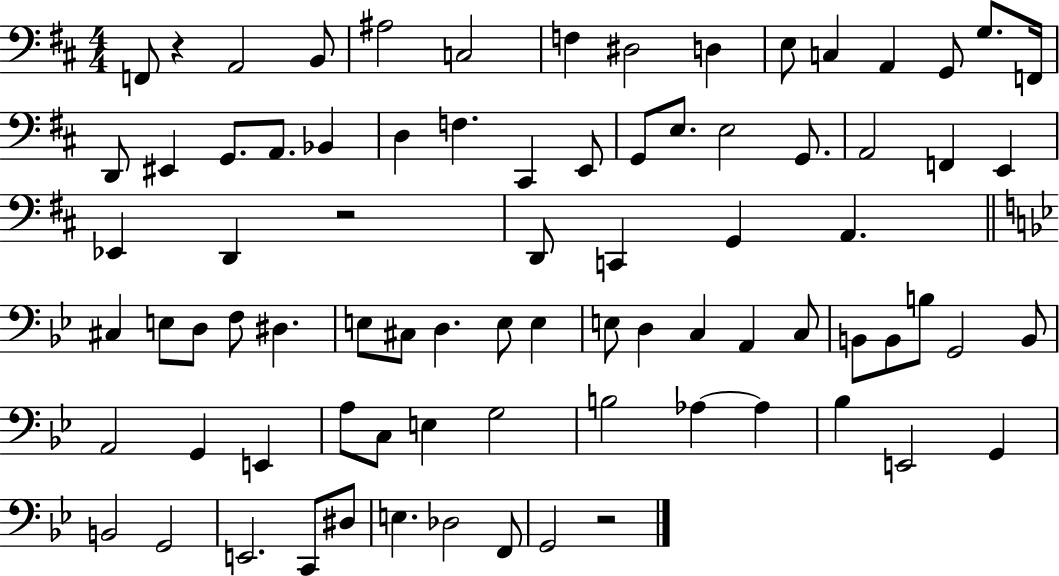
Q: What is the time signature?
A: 4/4